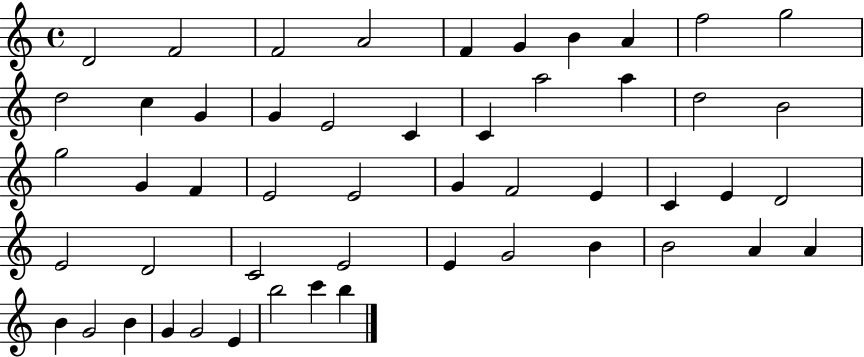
D4/h F4/h F4/h A4/h F4/q G4/q B4/q A4/q F5/h G5/h D5/h C5/q G4/q G4/q E4/h C4/q C4/q A5/h A5/q D5/h B4/h G5/h G4/q F4/q E4/h E4/h G4/q F4/h E4/q C4/q E4/q D4/h E4/h D4/h C4/h E4/h E4/q G4/h B4/q B4/h A4/q A4/q B4/q G4/h B4/q G4/q G4/h E4/q B5/h C6/q B5/q